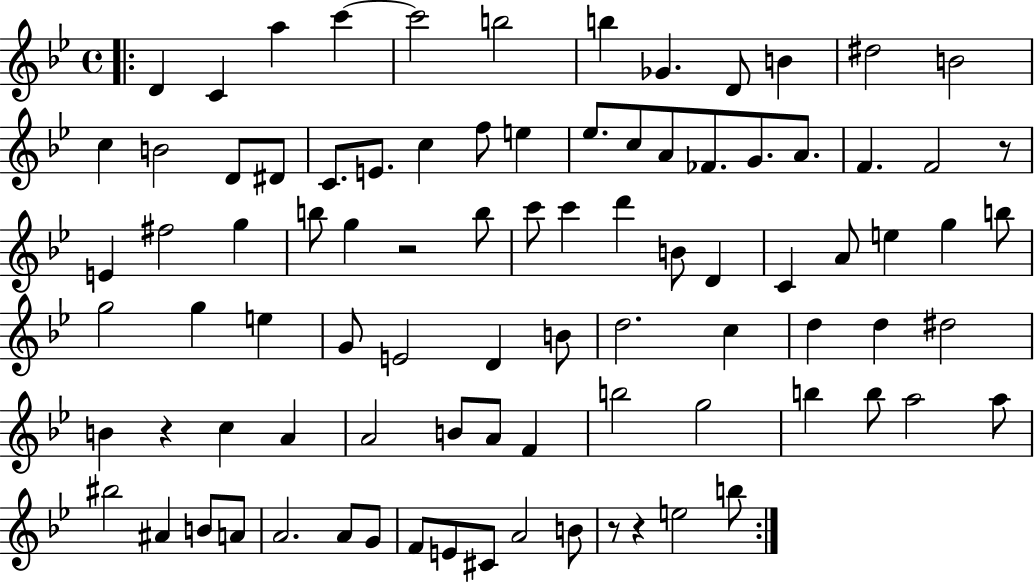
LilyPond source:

{
  \clef treble
  \time 4/4
  \defaultTimeSignature
  \key bes \major
  \repeat volta 2 { \bar ".|:" d'4 c'4 a''4 c'''4~ | c'''2 b''2 | b''4 ges'4. d'8 b'4 | dis''2 b'2 | \break c''4 b'2 d'8 dis'8 | c'8. e'8. c''4 f''8 e''4 | ees''8. c''8 a'8 fes'8. g'8. a'8. | f'4. f'2 r8 | \break e'4 fis''2 g''4 | b''8 g''4 r2 b''8 | c'''8 c'''4 d'''4 b'8 d'4 | c'4 a'8 e''4 g''4 b''8 | \break g''2 g''4 e''4 | g'8 e'2 d'4 b'8 | d''2. c''4 | d''4 d''4 dis''2 | \break b'4 r4 c''4 a'4 | a'2 b'8 a'8 f'4 | b''2 g''2 | b''4 b''8 a''2 a''8 | \break bis''2 ais'4 b'8 a'8 | a'2. a'8 g'8 | f'8 e'8 cis'8 a'2 b'8 | r8 r4 e''2 b''8 | \break }
}